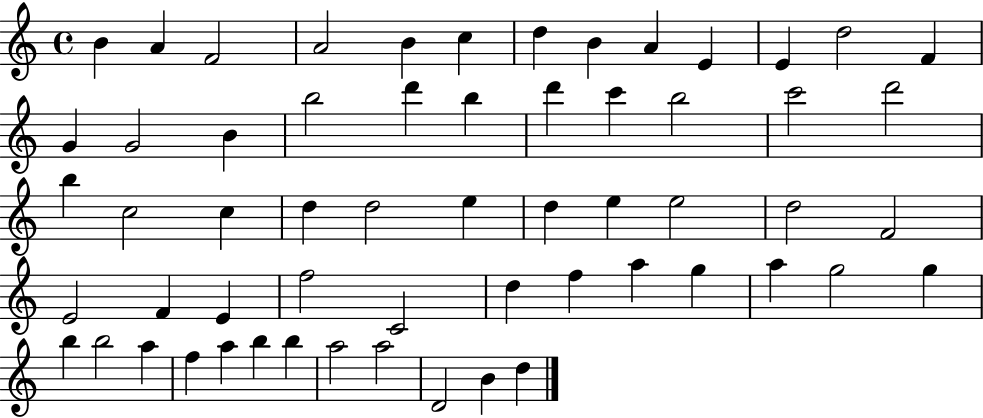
{
  \clef treble
  \time 4/4
  \defaultTimeSignature
  \key c \major
  b'4 a'4 f'2 | a'2 b'4 c''4 | d''4 b'4 a'4 e'4 | e'4 d''2 f'4 | \break g'4 g'2 b'4 | b''2 d'''4 b''4 | d'''4 c'''4 b''2 | c'''2 d'''2 | \break b''4 c''2 c''4 | d''4 d''2 e''4 | d''4 e''4 e''2 | d''2 f'2 | \break e'2 f'4 e'4 | f''2 c'2 | d''4 f''4 a''4 g''4 | a''4 g''2 g''4 | \break b''4 b''2 a''4 | f''4 a''4 b''4 b''4 | a''2 a''2 | d'2 b'4 d''4 | \break \bar "|."
}